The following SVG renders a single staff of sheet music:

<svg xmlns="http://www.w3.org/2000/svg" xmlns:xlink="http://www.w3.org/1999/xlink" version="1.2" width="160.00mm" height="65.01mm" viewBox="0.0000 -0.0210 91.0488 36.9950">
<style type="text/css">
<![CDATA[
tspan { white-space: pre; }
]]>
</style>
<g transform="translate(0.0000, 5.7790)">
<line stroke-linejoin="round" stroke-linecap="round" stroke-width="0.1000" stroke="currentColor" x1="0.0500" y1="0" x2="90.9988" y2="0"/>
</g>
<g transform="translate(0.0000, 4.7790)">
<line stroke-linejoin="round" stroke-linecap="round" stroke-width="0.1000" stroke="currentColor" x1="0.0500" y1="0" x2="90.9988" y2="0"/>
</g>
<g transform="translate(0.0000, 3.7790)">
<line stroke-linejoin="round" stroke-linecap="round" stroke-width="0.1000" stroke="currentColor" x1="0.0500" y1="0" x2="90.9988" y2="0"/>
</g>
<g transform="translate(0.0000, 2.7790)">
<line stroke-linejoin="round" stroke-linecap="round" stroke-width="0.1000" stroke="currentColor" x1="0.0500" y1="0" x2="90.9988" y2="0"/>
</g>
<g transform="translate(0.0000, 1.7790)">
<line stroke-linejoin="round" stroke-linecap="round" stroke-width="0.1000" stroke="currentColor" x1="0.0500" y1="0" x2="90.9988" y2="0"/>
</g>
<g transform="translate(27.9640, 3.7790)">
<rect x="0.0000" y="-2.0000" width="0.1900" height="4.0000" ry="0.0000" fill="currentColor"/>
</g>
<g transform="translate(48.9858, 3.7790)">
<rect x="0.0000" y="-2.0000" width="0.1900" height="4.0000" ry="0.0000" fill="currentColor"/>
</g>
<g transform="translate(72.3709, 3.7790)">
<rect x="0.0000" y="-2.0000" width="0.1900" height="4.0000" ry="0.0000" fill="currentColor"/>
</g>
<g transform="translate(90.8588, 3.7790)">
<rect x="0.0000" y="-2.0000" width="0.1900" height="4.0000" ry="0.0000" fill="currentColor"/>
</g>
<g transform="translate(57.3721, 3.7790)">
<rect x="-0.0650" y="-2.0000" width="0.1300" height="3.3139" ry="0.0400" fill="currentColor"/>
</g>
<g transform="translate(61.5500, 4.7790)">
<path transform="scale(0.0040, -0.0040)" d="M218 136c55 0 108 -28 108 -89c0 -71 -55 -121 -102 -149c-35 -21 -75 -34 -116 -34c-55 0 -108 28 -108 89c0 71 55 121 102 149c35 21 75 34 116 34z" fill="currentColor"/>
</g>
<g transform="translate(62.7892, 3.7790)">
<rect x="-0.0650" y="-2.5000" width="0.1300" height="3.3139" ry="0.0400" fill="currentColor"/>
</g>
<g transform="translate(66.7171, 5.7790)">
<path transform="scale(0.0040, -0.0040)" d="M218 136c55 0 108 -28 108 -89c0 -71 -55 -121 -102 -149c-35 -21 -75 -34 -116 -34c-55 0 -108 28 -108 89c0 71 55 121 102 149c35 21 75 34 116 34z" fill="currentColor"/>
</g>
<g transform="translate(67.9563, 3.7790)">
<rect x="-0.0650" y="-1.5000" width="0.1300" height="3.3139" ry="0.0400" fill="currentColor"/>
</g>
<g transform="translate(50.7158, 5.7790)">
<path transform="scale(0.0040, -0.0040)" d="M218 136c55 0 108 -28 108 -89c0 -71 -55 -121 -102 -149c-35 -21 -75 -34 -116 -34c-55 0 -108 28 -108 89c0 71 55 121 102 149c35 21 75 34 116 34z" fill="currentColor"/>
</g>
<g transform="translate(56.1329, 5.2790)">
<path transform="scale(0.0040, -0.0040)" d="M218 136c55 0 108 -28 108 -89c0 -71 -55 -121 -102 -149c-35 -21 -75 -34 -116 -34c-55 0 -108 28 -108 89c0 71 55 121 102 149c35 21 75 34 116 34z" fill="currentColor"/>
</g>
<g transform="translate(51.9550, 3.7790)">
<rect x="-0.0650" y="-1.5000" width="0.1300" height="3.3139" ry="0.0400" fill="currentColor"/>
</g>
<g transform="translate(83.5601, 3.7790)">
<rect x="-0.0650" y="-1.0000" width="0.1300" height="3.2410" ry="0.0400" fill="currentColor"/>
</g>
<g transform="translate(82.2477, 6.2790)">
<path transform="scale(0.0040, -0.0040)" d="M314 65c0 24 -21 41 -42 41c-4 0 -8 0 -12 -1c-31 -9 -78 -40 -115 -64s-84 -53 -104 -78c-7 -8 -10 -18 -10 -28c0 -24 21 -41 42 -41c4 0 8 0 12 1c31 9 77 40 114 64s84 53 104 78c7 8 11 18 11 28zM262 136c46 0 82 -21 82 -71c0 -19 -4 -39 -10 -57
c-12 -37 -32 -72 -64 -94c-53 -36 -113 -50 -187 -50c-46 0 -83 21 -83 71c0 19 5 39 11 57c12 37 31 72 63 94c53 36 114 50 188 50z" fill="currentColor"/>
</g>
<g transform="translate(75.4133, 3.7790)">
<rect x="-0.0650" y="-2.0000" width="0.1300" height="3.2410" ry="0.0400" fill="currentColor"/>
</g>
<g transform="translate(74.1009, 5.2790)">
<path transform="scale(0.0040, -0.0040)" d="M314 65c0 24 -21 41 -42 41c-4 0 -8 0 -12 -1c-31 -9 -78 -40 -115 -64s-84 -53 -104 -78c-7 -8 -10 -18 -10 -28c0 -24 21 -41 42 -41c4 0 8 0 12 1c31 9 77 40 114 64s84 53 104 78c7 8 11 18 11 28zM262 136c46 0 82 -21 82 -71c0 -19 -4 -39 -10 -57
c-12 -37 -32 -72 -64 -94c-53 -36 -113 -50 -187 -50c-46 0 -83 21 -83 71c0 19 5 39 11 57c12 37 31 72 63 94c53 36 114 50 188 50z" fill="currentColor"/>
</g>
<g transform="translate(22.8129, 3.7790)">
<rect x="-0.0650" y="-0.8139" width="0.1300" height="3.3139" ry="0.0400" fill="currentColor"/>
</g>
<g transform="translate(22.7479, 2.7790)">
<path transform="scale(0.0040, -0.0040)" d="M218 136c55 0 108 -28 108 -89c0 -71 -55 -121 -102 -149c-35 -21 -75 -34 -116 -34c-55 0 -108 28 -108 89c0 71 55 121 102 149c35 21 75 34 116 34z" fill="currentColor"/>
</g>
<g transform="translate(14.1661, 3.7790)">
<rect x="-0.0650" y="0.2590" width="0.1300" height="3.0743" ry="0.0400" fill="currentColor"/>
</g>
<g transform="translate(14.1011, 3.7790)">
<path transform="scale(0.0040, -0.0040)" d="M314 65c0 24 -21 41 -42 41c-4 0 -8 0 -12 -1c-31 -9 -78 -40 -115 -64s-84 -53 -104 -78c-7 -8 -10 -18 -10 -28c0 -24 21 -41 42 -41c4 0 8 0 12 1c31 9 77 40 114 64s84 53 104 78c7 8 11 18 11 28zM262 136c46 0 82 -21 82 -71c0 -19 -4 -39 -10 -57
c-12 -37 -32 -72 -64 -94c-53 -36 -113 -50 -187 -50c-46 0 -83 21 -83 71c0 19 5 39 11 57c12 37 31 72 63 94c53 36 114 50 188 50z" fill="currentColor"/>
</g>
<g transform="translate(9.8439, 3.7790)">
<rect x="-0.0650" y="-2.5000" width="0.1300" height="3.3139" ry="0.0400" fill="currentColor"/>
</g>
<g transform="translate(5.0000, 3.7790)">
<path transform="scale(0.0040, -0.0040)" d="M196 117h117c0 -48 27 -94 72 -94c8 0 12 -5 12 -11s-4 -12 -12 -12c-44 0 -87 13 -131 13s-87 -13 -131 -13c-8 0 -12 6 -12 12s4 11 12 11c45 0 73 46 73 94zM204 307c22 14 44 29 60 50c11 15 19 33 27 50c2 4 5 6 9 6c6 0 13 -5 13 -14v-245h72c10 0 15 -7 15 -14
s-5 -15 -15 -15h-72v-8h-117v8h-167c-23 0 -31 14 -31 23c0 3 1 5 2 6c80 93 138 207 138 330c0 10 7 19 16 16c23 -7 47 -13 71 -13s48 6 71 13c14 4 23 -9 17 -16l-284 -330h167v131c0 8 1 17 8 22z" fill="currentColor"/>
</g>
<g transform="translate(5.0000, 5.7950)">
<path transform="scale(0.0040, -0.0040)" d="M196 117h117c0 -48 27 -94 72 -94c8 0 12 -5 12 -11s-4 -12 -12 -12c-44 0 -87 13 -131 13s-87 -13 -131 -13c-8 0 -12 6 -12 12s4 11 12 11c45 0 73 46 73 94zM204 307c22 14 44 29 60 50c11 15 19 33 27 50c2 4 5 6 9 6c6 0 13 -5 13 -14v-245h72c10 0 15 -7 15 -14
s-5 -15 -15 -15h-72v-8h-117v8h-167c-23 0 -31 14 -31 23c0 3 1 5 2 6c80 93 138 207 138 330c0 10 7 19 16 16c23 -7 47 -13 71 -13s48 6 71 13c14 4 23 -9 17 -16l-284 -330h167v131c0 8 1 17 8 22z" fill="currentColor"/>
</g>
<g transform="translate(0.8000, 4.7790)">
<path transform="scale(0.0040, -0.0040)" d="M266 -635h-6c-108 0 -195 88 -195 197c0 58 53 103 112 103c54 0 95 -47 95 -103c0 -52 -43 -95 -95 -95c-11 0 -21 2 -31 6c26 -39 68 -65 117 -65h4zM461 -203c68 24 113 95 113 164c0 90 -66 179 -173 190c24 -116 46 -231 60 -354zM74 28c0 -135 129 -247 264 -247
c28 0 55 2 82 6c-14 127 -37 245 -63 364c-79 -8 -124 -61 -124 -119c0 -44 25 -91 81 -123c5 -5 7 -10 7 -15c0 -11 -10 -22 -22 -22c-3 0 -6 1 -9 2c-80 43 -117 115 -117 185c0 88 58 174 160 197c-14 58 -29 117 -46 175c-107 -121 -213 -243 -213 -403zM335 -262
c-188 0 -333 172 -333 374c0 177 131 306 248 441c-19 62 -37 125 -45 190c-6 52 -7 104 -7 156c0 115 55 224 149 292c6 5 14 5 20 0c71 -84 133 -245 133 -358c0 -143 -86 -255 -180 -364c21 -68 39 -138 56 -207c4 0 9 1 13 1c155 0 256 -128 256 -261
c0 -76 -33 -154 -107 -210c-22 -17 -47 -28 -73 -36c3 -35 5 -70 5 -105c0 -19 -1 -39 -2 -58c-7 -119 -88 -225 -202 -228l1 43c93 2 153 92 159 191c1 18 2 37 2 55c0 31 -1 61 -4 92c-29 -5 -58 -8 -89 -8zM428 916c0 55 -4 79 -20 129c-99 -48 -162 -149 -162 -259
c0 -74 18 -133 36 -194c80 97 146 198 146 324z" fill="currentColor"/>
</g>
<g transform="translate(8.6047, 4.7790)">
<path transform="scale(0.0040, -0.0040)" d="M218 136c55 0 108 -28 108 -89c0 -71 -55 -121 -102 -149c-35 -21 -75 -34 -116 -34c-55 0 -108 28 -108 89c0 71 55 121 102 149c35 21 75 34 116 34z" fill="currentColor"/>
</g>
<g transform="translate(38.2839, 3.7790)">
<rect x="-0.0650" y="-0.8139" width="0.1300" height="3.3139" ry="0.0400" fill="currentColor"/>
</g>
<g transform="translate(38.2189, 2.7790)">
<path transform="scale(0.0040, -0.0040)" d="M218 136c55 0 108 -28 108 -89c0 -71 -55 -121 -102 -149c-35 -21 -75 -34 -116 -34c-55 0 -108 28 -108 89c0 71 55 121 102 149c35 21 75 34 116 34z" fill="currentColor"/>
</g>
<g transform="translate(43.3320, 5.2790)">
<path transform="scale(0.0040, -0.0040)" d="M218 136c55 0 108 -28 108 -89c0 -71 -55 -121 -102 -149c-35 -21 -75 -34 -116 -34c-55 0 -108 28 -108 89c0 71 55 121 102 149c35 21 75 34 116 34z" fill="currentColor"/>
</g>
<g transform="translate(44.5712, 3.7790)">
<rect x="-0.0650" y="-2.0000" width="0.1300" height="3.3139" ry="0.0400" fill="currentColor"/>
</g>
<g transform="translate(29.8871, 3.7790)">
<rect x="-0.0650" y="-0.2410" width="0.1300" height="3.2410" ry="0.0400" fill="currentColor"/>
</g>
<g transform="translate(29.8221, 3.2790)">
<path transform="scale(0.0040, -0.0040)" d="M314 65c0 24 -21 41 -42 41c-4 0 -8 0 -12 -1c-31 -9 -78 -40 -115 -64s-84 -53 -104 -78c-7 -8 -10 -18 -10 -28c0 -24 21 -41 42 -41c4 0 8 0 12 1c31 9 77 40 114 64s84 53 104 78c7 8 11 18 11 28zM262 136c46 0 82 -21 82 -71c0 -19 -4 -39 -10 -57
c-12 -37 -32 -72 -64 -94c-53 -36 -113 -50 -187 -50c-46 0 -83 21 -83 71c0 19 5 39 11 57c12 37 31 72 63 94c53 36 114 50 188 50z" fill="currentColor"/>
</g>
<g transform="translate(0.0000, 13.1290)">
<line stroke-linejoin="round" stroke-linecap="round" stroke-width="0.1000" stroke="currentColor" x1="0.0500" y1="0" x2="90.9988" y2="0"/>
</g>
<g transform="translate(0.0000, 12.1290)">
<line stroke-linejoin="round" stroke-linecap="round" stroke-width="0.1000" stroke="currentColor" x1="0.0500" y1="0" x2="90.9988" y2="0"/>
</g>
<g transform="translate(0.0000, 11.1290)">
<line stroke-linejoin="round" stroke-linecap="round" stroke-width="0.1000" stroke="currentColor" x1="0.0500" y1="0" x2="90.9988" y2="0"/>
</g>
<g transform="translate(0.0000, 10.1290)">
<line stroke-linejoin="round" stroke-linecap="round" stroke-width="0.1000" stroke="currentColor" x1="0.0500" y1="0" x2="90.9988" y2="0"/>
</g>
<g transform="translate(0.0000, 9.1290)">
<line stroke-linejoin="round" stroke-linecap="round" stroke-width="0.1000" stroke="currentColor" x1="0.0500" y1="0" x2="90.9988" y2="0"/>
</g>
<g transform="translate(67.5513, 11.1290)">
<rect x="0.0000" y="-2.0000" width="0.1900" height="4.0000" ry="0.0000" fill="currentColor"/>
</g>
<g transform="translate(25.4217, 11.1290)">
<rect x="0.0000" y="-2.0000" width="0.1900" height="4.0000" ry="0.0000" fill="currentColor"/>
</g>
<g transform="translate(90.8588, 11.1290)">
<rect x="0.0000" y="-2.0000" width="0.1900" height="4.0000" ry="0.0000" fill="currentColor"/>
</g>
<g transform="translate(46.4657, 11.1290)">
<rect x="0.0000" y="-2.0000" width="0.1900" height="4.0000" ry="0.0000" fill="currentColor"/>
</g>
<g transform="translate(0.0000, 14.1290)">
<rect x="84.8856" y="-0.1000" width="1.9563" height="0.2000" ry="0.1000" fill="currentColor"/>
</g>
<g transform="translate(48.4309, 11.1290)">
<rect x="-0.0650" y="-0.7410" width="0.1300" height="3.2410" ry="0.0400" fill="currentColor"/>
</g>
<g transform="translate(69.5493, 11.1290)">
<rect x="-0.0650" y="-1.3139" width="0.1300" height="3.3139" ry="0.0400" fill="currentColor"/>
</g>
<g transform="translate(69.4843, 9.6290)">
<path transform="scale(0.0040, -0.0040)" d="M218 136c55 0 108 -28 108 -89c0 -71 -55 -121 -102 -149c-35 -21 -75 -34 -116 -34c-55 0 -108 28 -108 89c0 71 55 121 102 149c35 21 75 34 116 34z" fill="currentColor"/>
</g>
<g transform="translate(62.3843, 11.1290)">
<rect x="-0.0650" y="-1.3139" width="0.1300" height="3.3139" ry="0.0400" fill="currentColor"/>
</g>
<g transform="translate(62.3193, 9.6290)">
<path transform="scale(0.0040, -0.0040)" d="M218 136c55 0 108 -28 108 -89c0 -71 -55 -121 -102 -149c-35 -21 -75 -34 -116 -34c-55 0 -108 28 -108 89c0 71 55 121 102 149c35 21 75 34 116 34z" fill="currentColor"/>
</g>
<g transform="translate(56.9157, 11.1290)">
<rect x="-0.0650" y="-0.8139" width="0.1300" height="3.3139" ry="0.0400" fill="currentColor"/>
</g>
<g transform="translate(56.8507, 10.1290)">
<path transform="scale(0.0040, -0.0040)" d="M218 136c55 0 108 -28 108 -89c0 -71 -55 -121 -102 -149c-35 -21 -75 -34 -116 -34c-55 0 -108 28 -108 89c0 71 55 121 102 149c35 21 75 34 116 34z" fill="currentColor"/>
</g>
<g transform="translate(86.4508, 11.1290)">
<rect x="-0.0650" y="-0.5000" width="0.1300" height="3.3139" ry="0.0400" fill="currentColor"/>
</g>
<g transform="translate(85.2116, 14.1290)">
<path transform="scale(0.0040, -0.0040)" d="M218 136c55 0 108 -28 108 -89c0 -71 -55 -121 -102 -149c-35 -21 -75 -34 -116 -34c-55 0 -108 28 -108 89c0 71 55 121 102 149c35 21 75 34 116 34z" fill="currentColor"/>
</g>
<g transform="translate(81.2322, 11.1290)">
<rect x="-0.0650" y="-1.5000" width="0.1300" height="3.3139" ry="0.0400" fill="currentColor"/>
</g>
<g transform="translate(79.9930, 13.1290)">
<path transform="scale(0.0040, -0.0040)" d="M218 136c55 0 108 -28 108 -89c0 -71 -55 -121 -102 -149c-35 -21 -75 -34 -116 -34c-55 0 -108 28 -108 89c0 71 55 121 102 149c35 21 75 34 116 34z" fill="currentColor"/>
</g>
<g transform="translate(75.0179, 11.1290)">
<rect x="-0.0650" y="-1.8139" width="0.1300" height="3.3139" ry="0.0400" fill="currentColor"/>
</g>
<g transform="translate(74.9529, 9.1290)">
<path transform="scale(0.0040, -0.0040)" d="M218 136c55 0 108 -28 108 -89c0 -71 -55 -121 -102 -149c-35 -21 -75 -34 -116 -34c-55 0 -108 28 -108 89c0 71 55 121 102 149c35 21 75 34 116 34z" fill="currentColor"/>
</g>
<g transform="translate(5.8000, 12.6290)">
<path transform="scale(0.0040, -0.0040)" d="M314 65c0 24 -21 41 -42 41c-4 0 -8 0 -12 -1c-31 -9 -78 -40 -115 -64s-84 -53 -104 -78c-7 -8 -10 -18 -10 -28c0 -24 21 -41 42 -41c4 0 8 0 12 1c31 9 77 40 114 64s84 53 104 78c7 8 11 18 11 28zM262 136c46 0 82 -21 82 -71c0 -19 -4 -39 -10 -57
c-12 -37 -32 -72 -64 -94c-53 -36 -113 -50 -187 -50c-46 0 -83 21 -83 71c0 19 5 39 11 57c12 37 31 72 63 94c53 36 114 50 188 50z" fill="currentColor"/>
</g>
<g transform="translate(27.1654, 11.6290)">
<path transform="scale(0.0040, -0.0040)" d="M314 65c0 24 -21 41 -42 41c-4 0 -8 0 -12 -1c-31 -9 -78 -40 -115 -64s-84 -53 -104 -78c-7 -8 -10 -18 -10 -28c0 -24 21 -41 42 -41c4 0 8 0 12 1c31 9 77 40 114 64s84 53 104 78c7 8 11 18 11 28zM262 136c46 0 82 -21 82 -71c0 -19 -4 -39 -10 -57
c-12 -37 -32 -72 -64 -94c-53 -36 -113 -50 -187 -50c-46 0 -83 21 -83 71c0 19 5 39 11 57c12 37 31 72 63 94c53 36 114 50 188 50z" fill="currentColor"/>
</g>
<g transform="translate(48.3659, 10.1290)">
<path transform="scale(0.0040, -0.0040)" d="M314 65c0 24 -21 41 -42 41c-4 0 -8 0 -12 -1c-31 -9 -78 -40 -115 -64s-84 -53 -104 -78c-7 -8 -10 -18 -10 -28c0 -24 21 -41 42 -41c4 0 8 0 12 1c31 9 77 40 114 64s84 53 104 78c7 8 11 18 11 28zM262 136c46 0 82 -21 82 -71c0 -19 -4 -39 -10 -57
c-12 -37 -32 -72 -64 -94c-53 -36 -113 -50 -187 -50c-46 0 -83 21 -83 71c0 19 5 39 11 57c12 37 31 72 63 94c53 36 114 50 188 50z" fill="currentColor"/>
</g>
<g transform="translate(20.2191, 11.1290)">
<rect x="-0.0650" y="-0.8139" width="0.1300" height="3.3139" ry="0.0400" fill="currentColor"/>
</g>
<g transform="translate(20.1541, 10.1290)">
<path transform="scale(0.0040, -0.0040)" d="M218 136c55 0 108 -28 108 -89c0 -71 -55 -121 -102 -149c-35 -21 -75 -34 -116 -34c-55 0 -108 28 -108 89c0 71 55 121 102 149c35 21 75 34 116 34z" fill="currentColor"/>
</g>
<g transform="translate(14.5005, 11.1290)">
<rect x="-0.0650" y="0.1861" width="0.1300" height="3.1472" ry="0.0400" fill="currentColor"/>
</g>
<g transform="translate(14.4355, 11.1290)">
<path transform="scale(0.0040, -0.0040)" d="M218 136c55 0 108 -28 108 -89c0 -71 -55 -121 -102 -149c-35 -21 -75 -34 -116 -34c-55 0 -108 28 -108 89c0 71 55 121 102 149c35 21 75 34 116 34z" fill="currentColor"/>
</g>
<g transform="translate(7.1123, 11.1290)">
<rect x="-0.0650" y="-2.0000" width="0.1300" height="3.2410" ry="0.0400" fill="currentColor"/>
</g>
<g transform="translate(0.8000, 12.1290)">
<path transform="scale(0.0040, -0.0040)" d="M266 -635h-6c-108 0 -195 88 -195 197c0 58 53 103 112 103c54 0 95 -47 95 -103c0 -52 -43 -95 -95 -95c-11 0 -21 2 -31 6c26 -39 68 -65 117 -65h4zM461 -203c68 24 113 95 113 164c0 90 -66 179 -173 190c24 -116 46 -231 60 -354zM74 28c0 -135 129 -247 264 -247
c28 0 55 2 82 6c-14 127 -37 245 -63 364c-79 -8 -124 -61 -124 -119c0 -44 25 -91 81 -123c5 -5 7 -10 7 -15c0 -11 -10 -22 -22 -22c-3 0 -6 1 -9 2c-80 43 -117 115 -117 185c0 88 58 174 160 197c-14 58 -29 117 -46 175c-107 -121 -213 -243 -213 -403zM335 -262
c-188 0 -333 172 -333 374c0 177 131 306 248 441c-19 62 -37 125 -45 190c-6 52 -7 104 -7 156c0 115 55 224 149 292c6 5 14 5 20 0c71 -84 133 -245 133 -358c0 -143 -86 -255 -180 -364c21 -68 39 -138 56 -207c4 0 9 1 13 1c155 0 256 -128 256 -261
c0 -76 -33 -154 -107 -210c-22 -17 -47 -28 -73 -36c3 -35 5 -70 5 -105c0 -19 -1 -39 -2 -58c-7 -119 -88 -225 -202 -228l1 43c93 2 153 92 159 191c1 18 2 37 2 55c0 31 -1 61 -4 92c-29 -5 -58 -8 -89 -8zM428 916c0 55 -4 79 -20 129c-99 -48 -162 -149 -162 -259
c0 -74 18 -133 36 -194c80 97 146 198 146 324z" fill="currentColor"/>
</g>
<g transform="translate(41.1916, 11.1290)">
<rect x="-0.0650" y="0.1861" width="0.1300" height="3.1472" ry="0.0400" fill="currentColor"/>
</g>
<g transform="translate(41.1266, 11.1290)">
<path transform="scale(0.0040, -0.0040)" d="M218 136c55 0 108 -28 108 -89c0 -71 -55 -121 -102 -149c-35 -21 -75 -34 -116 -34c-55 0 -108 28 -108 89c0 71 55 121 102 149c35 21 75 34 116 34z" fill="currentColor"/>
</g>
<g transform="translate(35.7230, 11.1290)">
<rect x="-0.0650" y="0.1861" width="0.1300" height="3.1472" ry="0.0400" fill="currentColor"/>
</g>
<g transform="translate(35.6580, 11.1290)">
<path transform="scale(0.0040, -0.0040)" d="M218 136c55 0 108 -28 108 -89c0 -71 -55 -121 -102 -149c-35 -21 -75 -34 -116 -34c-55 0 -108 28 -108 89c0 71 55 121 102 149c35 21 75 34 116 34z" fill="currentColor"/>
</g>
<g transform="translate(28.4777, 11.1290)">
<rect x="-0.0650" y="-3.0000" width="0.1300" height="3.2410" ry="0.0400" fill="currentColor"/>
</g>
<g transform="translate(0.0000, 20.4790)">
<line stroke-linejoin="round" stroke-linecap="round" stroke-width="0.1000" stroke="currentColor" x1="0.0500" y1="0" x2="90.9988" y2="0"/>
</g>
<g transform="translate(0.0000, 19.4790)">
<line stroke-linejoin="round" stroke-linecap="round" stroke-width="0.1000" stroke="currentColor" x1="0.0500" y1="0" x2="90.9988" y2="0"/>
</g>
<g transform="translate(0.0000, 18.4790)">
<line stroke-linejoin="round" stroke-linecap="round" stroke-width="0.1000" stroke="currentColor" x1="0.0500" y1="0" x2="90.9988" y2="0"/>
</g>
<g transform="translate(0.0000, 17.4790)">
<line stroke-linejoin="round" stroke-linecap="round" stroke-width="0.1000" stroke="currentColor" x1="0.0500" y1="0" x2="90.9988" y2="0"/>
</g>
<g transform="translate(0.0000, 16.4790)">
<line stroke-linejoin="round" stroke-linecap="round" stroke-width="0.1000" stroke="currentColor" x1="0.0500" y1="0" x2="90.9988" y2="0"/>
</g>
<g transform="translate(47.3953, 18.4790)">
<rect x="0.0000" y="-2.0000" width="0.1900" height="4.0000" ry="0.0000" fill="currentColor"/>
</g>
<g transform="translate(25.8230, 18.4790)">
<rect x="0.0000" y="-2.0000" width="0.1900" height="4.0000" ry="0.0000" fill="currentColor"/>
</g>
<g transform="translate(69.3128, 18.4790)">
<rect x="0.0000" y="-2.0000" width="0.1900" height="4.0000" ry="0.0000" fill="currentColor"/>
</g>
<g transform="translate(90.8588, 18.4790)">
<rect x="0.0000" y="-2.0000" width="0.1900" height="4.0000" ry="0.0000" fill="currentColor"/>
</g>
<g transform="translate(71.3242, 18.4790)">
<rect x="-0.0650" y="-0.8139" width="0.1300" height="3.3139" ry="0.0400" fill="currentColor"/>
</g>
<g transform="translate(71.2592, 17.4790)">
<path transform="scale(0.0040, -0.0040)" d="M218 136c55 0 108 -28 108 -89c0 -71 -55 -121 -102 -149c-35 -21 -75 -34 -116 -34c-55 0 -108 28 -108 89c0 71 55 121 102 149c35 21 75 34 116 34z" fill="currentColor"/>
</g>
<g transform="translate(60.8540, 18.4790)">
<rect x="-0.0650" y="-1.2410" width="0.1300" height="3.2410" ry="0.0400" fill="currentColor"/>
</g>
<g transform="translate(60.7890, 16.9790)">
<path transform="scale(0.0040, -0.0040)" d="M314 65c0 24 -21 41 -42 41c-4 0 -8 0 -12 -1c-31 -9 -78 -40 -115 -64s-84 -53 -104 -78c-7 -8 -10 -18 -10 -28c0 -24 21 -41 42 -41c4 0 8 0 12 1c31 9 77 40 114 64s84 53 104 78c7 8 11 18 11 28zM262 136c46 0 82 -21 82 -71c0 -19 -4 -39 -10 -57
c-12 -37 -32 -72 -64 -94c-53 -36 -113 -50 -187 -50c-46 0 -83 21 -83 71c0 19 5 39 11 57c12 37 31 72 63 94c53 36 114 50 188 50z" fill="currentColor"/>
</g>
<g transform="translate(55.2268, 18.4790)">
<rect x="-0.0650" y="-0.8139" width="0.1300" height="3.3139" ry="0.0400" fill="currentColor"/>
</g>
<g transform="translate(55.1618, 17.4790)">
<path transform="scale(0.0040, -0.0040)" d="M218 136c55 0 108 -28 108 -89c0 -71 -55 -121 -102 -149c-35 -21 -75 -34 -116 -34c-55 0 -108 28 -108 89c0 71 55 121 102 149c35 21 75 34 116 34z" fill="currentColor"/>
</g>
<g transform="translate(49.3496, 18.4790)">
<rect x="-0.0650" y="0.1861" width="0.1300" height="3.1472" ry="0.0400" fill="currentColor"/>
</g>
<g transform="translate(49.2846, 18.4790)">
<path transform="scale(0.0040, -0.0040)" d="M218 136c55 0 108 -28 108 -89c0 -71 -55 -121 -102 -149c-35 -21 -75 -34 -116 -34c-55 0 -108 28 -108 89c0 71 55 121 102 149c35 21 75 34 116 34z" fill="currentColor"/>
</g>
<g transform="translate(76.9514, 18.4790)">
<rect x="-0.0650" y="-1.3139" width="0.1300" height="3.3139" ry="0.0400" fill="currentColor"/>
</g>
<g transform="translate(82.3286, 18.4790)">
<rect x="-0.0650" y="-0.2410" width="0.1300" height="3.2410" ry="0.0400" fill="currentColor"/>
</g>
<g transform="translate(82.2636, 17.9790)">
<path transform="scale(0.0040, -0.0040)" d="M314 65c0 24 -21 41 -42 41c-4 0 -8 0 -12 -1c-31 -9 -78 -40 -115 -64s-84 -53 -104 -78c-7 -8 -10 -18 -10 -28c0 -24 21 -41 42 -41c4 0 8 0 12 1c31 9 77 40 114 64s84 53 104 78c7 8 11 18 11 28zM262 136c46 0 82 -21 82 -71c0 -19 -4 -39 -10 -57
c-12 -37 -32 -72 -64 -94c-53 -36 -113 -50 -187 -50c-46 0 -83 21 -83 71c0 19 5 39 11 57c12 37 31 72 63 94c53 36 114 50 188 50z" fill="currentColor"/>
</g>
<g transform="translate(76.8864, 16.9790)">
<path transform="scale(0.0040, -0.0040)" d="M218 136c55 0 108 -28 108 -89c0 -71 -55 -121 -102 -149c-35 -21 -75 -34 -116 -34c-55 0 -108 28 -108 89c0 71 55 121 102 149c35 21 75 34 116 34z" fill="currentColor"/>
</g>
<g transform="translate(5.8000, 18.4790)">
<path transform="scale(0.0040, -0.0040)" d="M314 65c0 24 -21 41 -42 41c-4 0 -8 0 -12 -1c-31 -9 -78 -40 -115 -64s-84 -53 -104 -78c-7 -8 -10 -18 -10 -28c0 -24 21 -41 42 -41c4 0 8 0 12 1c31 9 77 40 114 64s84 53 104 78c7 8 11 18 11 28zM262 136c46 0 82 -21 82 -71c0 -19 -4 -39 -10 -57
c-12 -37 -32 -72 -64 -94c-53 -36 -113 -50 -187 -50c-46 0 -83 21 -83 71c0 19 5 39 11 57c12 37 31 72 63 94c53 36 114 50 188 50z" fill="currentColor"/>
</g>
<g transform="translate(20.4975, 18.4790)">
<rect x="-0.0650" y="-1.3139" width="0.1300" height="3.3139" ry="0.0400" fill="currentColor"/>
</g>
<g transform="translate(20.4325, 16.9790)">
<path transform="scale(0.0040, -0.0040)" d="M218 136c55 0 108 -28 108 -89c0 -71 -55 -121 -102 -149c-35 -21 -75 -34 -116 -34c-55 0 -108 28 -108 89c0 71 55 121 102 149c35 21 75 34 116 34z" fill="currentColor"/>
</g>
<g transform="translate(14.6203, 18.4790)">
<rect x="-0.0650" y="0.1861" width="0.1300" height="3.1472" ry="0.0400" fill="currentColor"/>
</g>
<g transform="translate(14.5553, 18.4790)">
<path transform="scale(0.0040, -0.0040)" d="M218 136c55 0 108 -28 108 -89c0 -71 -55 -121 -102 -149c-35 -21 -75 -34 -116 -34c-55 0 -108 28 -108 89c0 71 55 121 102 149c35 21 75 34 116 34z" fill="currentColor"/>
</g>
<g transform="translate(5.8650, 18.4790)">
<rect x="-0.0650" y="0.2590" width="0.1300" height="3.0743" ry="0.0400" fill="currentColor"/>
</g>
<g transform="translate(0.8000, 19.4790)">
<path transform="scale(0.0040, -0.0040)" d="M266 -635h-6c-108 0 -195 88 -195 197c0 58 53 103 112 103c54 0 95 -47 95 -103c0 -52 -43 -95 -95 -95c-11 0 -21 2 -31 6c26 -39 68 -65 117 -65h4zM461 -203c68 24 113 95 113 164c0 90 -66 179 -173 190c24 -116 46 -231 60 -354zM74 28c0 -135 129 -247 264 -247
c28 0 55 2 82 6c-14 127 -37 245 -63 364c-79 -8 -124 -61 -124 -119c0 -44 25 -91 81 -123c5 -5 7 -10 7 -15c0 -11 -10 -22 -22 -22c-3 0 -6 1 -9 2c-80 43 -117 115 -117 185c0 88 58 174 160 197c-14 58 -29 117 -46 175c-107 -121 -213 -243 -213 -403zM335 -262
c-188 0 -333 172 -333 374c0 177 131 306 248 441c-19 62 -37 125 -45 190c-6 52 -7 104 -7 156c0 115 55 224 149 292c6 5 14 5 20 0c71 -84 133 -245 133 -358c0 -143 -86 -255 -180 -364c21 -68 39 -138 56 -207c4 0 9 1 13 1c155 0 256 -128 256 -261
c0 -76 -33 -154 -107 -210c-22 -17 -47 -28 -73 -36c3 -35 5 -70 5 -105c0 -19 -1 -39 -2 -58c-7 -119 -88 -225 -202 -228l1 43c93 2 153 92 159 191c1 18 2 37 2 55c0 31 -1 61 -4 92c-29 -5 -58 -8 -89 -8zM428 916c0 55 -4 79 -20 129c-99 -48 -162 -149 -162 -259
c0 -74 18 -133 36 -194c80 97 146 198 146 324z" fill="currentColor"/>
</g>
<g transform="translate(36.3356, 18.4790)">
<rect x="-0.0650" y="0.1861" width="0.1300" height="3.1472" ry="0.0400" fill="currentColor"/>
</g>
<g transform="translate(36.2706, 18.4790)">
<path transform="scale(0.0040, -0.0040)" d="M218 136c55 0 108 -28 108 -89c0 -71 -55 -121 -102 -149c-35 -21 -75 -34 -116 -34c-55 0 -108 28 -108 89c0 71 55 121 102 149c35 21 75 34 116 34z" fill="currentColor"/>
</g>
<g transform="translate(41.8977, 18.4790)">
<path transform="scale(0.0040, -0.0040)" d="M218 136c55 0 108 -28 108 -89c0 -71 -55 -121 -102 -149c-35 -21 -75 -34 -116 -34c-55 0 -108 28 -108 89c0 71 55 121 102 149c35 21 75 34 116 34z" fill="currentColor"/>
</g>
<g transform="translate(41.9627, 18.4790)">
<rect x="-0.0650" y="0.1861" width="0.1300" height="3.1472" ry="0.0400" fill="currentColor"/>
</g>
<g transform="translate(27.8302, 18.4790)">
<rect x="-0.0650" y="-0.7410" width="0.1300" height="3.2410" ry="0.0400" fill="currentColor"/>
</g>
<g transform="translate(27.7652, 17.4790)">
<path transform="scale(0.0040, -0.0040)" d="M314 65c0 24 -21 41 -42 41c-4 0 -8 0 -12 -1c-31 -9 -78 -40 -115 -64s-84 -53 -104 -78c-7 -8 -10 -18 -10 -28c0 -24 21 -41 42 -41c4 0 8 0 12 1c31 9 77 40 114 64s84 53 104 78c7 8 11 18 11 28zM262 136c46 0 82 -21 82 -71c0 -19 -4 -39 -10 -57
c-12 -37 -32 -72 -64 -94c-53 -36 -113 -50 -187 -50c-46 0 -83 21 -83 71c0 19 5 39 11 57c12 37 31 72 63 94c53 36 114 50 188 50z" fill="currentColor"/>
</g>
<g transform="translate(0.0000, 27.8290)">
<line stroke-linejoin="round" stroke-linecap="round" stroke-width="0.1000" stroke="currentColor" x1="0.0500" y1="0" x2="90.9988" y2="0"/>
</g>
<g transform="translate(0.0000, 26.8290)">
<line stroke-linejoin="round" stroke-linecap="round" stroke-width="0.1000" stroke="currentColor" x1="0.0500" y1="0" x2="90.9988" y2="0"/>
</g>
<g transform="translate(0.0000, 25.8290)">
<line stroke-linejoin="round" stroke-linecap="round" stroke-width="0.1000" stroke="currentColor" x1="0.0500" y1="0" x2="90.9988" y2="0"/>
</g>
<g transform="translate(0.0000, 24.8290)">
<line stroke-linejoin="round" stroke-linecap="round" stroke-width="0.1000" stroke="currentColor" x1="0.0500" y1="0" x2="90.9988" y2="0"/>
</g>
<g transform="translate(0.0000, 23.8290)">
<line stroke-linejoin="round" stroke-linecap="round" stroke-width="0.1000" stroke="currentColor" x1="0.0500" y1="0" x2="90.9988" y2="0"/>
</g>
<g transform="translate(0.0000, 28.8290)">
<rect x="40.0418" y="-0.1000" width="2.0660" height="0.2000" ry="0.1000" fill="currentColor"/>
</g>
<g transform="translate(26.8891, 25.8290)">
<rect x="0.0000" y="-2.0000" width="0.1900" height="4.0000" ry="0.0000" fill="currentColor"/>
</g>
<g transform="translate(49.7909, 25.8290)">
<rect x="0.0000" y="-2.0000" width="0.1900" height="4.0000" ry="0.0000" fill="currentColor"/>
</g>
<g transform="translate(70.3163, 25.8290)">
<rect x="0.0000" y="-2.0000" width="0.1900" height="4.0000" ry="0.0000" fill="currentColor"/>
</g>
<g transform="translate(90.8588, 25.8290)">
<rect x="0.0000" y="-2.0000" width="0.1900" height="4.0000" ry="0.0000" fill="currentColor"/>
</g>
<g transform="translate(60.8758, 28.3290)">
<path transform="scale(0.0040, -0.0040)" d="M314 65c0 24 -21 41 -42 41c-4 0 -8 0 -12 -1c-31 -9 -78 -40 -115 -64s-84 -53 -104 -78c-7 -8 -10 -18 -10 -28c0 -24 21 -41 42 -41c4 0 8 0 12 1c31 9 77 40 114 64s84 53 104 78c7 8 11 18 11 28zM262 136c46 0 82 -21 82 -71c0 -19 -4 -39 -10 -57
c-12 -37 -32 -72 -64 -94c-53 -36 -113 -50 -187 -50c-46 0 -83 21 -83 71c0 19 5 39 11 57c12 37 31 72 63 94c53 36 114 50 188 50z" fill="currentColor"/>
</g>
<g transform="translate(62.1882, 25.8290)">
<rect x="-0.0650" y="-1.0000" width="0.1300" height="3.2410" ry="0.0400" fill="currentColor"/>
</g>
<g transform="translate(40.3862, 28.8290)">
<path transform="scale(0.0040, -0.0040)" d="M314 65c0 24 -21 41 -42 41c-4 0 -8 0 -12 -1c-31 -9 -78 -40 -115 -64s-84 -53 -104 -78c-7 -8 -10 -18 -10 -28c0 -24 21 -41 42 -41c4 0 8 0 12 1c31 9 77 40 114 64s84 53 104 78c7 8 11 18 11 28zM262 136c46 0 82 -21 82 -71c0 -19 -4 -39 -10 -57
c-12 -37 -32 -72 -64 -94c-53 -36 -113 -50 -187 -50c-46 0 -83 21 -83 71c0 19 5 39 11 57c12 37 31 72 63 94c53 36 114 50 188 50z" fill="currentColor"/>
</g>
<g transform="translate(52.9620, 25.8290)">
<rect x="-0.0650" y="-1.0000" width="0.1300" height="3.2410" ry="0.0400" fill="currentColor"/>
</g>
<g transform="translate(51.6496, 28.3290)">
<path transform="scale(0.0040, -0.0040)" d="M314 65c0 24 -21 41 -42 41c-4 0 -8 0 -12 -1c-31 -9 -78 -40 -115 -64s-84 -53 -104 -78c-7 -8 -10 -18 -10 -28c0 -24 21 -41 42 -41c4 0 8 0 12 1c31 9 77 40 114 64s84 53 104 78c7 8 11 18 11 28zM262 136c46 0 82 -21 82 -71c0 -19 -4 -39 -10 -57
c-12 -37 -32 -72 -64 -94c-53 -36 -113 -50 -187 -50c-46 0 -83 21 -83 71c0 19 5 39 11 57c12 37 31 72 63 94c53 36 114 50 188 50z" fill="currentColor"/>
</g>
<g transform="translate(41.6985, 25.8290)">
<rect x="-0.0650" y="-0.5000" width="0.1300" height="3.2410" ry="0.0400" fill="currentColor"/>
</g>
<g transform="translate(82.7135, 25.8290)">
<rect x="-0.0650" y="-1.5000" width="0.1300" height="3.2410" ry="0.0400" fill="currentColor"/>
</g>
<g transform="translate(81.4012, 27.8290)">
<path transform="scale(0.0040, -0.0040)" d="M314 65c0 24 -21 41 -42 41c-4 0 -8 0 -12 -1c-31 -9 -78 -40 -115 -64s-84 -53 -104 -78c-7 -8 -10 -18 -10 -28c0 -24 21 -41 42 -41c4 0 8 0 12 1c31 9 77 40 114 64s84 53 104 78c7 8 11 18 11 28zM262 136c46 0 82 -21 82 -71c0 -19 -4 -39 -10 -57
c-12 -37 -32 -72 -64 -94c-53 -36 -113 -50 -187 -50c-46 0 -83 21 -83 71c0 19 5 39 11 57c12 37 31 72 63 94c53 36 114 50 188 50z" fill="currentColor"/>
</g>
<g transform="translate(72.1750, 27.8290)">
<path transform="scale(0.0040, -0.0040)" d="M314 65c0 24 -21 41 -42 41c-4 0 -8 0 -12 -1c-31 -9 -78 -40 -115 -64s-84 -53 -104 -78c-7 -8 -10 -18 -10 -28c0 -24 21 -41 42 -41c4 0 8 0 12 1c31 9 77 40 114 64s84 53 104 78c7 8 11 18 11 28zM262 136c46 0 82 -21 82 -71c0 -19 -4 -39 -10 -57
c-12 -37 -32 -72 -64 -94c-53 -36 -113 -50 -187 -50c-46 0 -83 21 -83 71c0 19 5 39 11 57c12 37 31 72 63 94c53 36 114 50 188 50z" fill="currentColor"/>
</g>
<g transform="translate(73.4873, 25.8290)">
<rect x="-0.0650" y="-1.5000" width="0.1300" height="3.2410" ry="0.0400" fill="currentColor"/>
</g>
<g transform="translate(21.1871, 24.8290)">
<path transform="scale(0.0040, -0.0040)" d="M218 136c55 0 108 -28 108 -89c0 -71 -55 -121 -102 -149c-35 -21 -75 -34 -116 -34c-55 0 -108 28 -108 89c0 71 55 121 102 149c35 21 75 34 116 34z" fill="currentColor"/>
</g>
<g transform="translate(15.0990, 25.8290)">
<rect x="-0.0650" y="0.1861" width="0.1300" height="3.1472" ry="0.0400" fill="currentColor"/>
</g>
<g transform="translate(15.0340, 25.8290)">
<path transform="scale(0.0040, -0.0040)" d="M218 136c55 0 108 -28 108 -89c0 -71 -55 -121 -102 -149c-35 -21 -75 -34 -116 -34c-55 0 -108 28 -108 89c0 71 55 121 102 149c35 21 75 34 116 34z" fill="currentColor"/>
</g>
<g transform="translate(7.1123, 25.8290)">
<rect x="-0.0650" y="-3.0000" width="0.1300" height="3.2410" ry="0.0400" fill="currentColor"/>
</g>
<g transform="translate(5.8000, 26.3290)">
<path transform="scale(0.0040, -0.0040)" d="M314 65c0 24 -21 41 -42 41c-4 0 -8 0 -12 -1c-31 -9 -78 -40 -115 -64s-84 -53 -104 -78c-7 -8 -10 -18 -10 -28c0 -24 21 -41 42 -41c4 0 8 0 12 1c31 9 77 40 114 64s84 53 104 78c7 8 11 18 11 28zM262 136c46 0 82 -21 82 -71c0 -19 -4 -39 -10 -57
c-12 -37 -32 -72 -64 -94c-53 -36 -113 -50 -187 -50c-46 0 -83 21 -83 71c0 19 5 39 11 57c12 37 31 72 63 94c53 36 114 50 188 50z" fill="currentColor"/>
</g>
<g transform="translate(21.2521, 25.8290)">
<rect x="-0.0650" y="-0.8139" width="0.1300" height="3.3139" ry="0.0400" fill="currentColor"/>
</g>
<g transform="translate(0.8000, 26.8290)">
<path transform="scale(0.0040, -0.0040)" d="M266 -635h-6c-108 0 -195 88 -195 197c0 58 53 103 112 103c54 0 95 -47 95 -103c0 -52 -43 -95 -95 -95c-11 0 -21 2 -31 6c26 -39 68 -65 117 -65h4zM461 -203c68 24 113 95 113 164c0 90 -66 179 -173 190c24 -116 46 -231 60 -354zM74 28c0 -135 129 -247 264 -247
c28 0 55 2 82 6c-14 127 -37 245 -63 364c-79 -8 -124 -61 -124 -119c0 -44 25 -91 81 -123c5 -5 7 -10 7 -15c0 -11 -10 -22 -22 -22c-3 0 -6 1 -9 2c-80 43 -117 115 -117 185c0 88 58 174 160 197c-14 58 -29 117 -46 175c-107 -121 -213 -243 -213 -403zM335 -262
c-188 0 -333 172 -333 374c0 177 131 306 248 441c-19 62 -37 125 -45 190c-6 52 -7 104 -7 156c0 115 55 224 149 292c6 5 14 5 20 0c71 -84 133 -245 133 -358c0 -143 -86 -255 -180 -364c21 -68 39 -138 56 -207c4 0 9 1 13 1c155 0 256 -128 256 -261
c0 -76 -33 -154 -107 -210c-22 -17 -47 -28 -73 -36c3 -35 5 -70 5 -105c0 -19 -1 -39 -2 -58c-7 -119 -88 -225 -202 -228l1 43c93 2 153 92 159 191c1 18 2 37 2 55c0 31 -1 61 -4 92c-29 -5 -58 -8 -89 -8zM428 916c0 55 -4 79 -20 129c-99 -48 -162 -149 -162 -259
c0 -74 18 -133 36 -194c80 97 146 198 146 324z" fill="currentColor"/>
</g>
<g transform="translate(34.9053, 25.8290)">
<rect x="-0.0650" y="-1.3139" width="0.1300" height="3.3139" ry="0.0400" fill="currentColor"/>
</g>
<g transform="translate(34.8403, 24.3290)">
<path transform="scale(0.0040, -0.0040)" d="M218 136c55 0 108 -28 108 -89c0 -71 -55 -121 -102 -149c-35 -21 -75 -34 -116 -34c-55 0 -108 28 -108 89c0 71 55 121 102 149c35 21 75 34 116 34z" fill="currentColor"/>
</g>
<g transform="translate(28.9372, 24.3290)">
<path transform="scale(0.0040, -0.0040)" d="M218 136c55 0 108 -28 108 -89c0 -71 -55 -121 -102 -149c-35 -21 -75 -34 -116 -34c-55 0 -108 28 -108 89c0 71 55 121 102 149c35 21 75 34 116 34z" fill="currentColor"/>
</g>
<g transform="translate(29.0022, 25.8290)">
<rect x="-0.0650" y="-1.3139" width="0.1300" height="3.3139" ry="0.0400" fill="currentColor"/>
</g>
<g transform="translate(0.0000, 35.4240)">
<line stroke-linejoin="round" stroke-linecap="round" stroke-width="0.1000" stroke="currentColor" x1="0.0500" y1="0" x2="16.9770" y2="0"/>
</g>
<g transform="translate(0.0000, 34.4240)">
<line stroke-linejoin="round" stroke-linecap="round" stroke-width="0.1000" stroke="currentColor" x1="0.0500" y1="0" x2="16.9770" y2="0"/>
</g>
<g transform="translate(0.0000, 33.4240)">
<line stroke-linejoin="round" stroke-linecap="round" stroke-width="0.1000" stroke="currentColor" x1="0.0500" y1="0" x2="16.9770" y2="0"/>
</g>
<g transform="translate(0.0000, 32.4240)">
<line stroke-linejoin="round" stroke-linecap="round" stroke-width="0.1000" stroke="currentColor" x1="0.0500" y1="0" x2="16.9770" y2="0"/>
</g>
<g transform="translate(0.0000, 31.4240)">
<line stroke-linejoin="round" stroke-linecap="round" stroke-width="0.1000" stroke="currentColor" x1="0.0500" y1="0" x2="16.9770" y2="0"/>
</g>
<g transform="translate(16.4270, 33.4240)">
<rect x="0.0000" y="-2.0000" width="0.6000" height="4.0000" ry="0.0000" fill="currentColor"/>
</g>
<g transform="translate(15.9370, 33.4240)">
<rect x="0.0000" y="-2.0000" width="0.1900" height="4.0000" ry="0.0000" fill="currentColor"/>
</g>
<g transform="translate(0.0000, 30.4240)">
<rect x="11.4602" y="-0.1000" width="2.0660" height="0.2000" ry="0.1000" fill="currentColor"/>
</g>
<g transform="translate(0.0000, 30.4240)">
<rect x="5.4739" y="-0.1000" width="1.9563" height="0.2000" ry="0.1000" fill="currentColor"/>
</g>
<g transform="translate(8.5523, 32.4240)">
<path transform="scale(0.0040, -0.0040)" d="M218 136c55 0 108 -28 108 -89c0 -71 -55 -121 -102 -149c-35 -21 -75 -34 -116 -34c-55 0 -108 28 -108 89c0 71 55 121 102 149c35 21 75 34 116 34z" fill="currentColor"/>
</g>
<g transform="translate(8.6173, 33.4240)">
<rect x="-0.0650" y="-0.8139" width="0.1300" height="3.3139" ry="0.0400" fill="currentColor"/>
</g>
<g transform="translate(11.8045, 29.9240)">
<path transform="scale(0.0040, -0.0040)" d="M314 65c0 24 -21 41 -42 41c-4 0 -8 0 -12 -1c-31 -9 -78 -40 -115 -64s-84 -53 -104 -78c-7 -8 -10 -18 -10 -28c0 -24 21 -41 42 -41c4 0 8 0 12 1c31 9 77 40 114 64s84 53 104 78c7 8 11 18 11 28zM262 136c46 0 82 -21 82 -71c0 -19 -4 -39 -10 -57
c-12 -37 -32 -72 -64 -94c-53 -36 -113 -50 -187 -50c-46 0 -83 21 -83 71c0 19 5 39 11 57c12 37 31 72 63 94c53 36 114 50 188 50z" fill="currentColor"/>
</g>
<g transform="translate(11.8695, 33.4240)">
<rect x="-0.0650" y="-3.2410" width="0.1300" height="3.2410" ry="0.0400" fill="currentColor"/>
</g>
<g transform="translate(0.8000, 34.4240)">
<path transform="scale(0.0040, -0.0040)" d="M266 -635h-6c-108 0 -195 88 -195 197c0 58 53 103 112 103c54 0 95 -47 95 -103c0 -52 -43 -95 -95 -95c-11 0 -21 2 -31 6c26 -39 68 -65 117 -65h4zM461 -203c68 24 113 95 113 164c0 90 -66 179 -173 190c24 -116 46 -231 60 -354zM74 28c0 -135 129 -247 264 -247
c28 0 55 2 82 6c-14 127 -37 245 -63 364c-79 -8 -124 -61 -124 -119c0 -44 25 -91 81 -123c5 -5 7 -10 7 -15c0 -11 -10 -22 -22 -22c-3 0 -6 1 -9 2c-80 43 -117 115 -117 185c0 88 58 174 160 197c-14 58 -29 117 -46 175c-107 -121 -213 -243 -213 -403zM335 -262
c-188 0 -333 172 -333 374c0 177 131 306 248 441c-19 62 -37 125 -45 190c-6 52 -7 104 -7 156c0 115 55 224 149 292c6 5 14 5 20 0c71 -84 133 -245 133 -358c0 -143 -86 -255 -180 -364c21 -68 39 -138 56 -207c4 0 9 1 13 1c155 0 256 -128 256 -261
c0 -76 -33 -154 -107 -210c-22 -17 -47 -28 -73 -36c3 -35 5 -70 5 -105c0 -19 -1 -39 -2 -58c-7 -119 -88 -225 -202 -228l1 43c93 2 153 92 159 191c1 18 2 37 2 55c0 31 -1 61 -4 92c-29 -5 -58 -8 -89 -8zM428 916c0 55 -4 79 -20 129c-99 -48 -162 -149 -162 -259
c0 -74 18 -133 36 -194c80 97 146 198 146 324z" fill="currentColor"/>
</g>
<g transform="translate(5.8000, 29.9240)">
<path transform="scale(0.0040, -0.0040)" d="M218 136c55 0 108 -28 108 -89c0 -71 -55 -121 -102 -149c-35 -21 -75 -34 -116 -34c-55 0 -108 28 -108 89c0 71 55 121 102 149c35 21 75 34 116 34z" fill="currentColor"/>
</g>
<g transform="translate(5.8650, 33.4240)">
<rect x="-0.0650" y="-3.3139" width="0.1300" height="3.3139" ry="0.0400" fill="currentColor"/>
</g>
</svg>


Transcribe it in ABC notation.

X:1
T:
M:4/4
L:1/8
K:C
G2 B4 d2 | c4 d2 F2 | E2 F2 G2 E2 | F4 D4 |
F4 B2 d2 | A4 B2 B2 | d4 d2 e2 | e2 f2 E2 C2 |
B4 B2 e2 | d4 B2 B2 | B2 d2 e4 | d2 e2 c4 |
A4 B2 d2 | e2 e2 C4 | D4 D4 | E4 E4 |
b2 d2 b4 |]